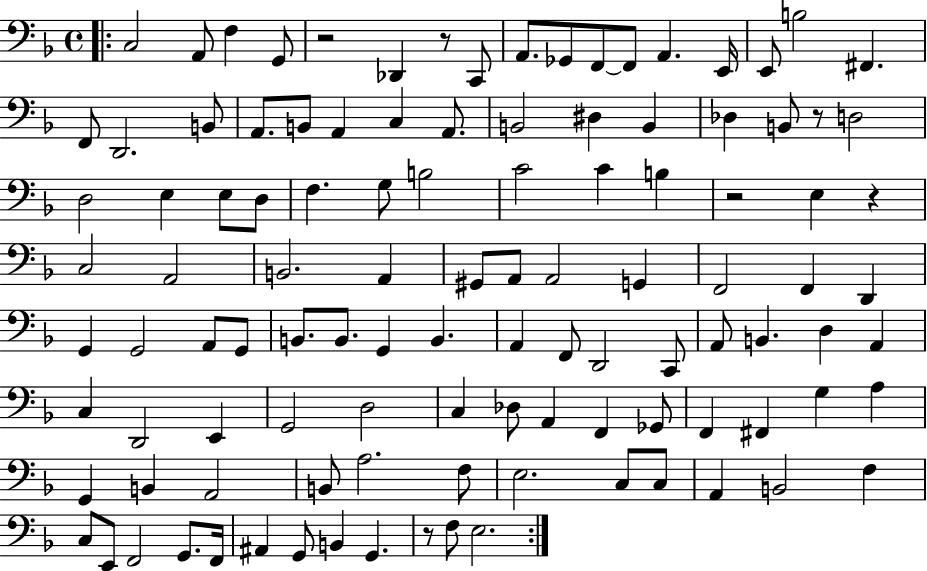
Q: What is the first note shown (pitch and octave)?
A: C3